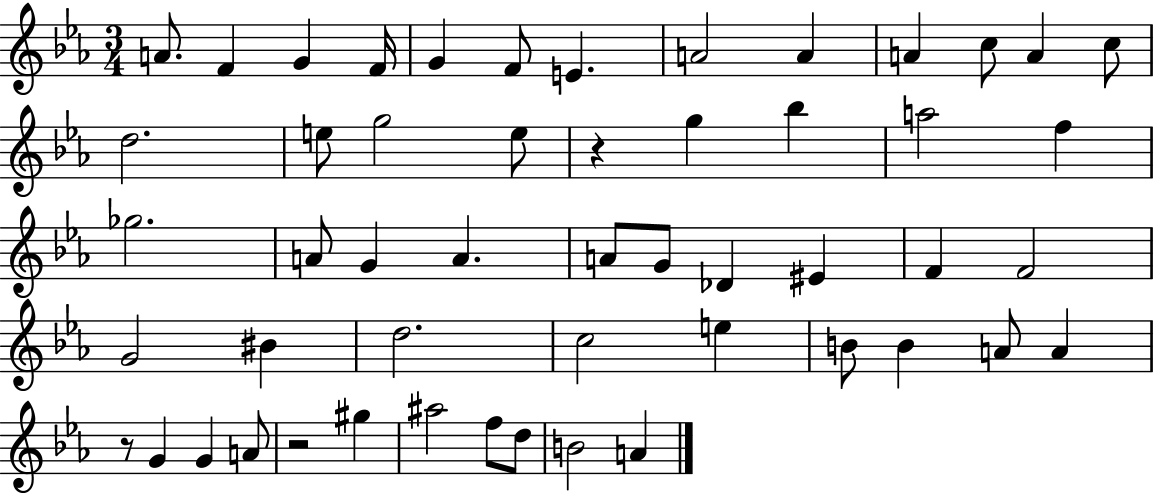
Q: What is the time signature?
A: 3/4